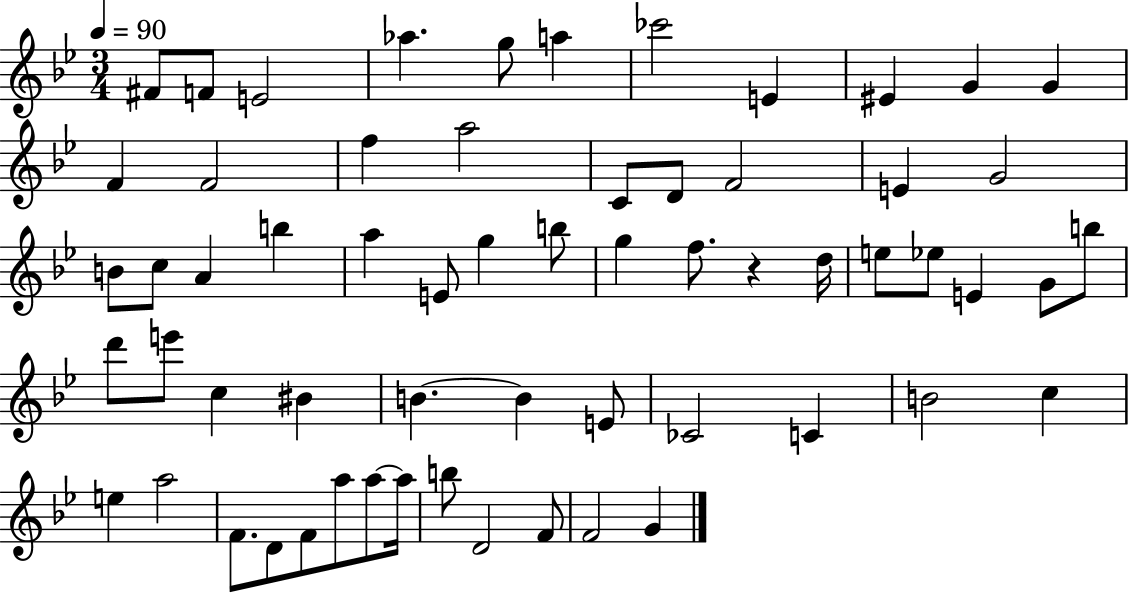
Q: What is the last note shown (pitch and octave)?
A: G4